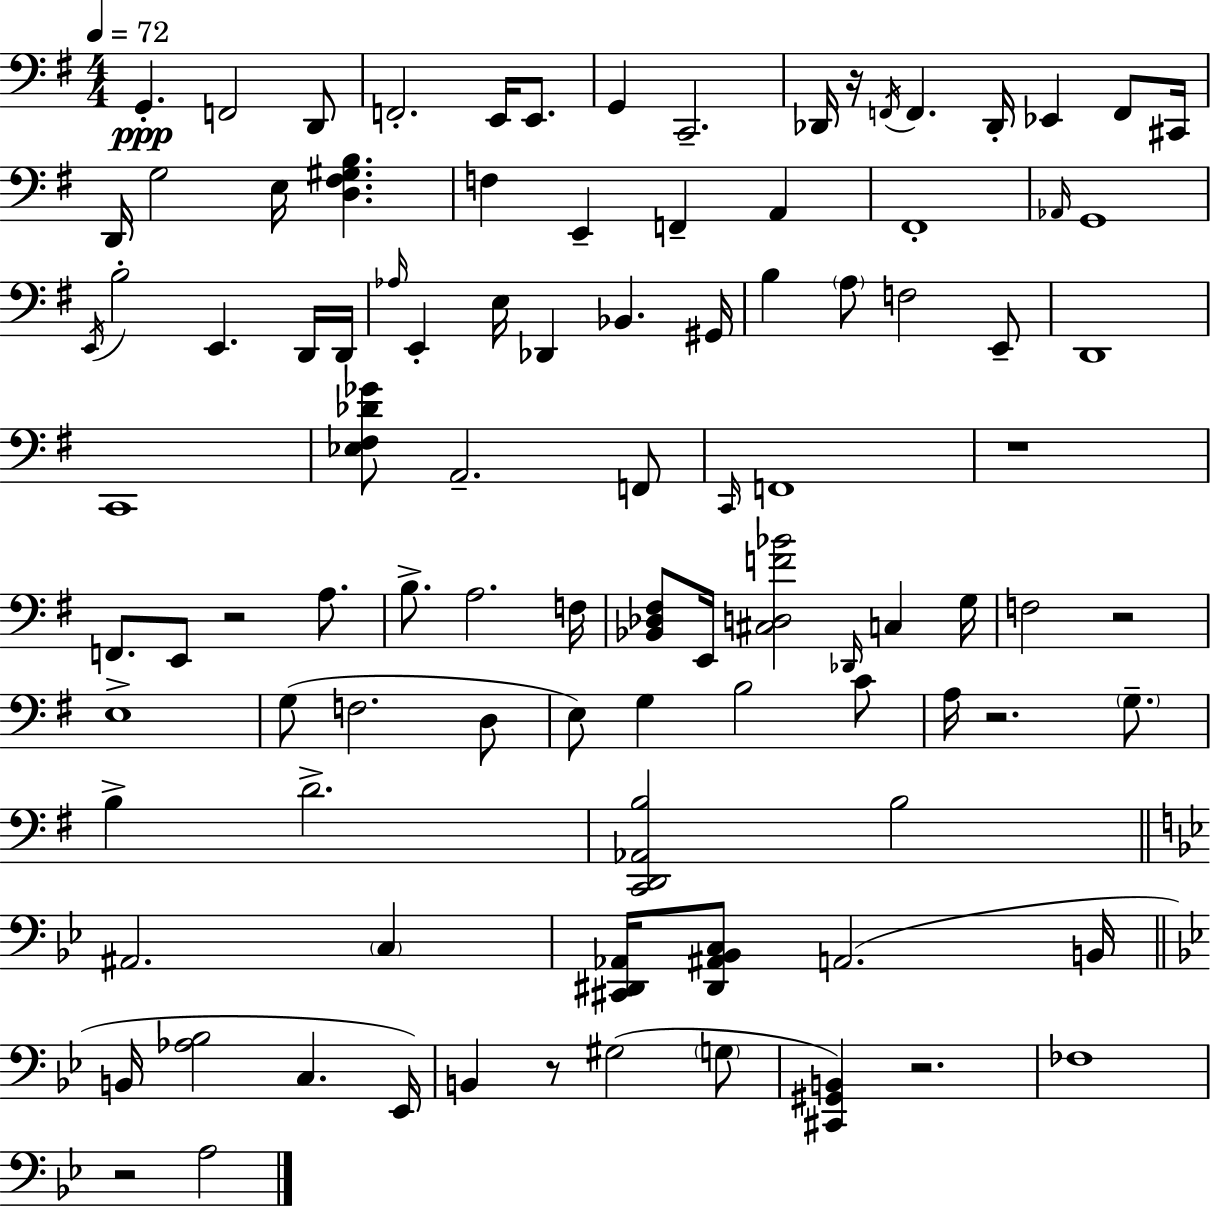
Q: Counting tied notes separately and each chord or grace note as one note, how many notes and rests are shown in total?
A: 99